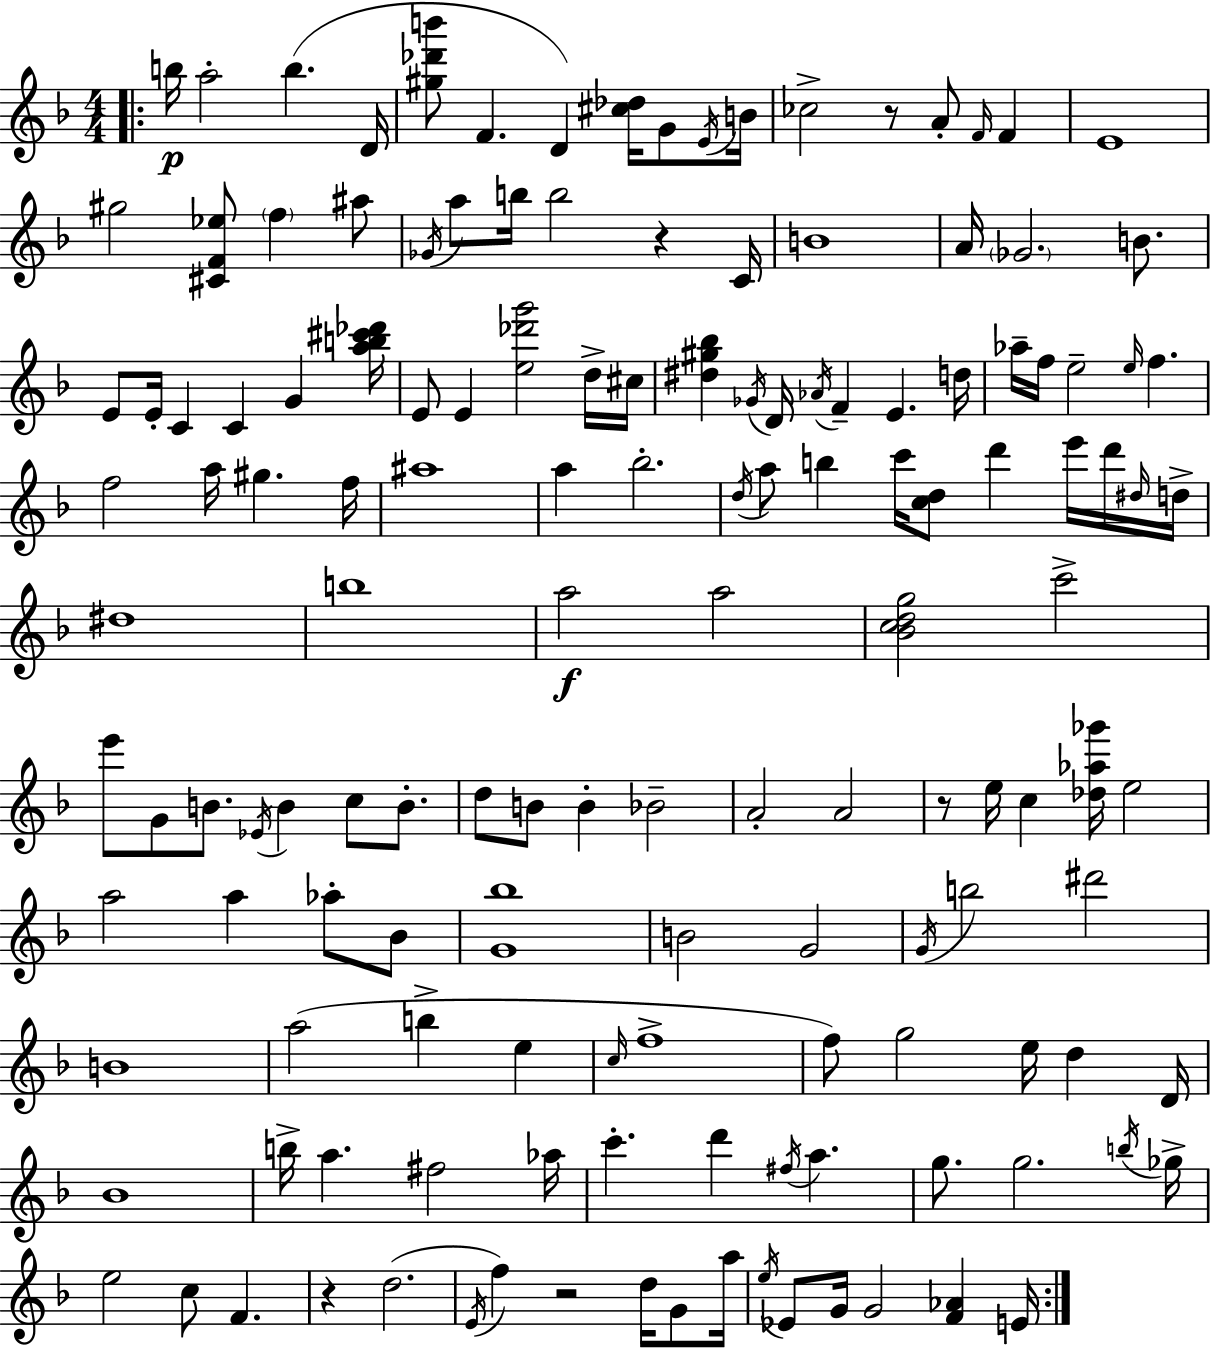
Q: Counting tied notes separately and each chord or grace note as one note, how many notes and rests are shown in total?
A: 146